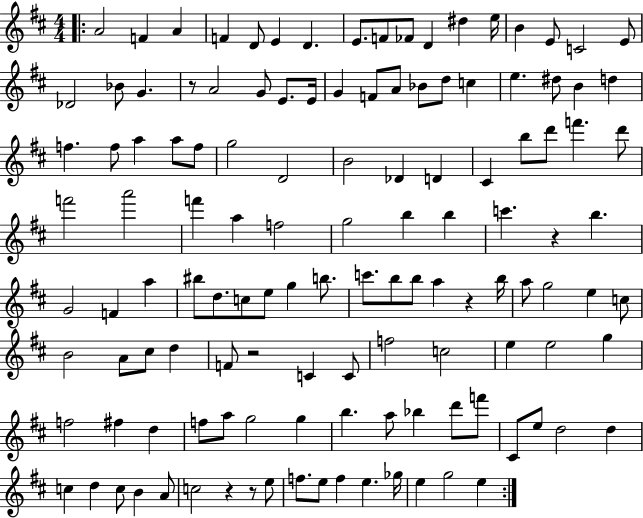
A4/h F4/q A4/q F4/q D4/e E4/q D4/q. E4/e. F4/e Fb4/e D4/q D#5/q E5/s B4/q E4/e C4/h E4/e Db4/h Bb4/e G4/q. R/e A4/h G4/e E4/e. E4/s G4/q F4/e A4/e Bb4/e D5/e C5/q E5/q. D#5/e B4/q D5/q F5/q. F5/e A5/q A5/e F5/e G5/h D4/h B4/h Db4/q D4/q C#4/q B5/e D6/e F6/q. D6/e F6/h A6/h F6/q A5/q F5/h G5/h B5/q B5/q C6/q. R/q B5/q. G4/h F4/q A5/q B#5/e D5/e. C5/e E5/e G5/q B5/e. C6/e. B5/e B5/e A5/q R/q B5/s A5/e G5/h E5/q C5/e B4/h A4/e C#5/e D5/q F4/e R/h C4/q C4/e F5/h C5/h E5/q E5/h G5/q F5/h F#5/q D5/q F5/e A5/e G5/h G5/q B5/q. A5/e Bb5/q D6/e F6/e C#4/e E5/e D5/h D5/q C5/q D5/q C5/e B4/q A4/e C5/h R/q R/e E5/e F5/e. E5/e F5/q E5/q. Gb5/s E5/q G5/h E5/q